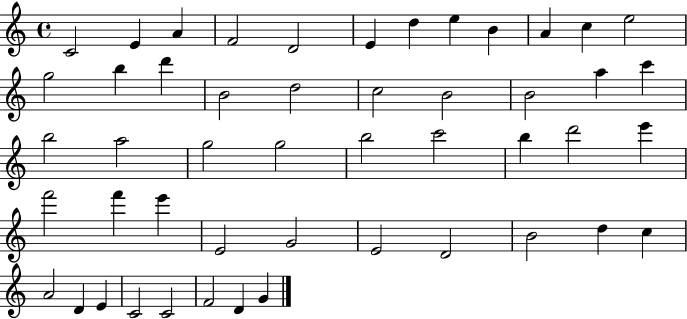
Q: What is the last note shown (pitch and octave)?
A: G4